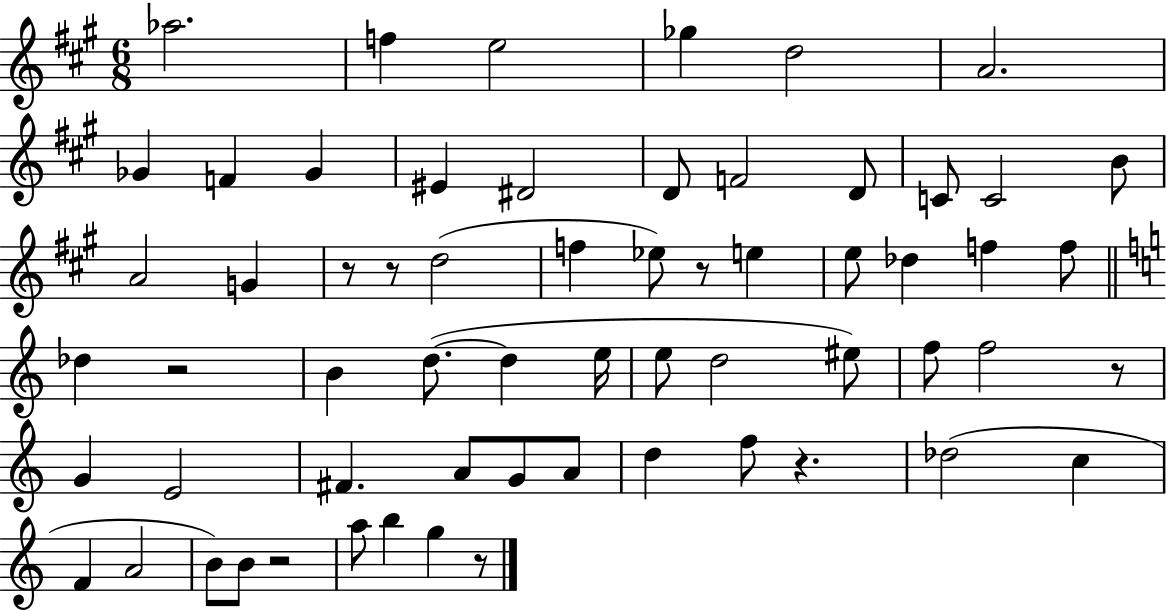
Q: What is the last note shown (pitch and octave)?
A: G5